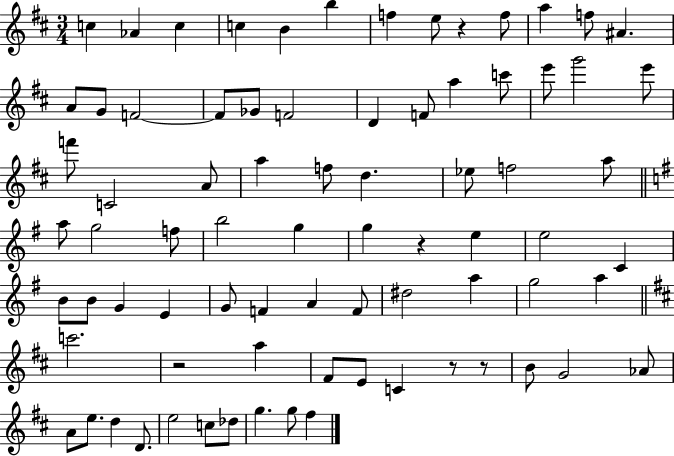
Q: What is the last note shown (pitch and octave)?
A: F#5